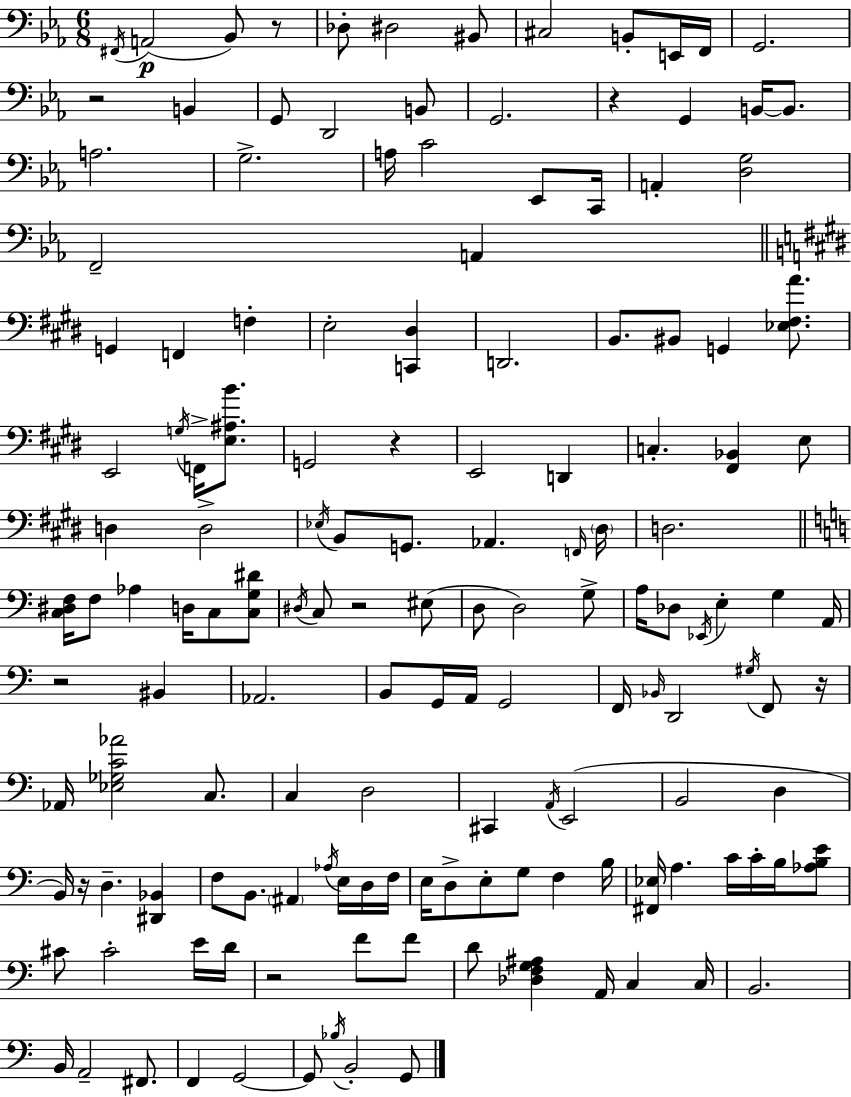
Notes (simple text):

{F#2/s} A2/h Bb2/e R/e Db3/e D#3/h B#2/e C#3/h B2/e E2/s F2/s G2/h. R/h B2/q G2/e D2/h B2/e G2/h. R/q G2/q B2/s B2/e. A3/h. G3/h. A3/s C4/h Eb2/e C2/s A2/q [D3,G3]/h F2/h A2/q G2/q F2/q F3/q E3/h [C2,D#3]/q D2/h. B2/e. B#2/e G2/q [Eb3,F#3,A4]/e. E2/h {G3/s} F2/s [E3,A#3,B4]/e. G2/h R/q E2/h D2/q C3/q. [F#2,Bb2]/q E3/e D3/q D3/h {Eb3/s} B2/e G2/e. Ab2/q. {F2/s} D#3/s D3/h. [C3,D#3,F3]/s F3/e Ab3/q D3/s C3/e [C3,G3,D#4]/e {D#3/s} C3/e R/h E#3/e D3/e D3/h G3/e A3/s Db3/e {Eb2/s} E3/q G3/q A2/s R/h B#2/q Ab2/h. B2/e G2/s A2/s G2/h F2/s {Bb2/s} D2/h {G#3/s} F2/e R/s Ab2/s [Eb3,Gb3,C4,Ab4]/h C3/e. C3/q D3/h C#2/q {A2/s} E2/h B2/h D3/q B2/s R/s D3/q. [D#2,Bb2]/q F3/e B2/e. A#2/q {Ab3/s} E3/s D3/s F3/s E3/s D3/e E3/e G3/e F3/q B3/s [F#2,Eb3]/s A3/q. C4/s C4/s B3/s [Ab3,B3,E4]/e C#4/e C#4/h E4/s D4/s R/h F4/e F4/e D4/e [Db3,F3,G3,A#3]/q A2/s C3/q C3/s B2/h. B2/s A2/h F#2/e. F2/q G2/h G2/e {Bb3/s} B2/h G2/e